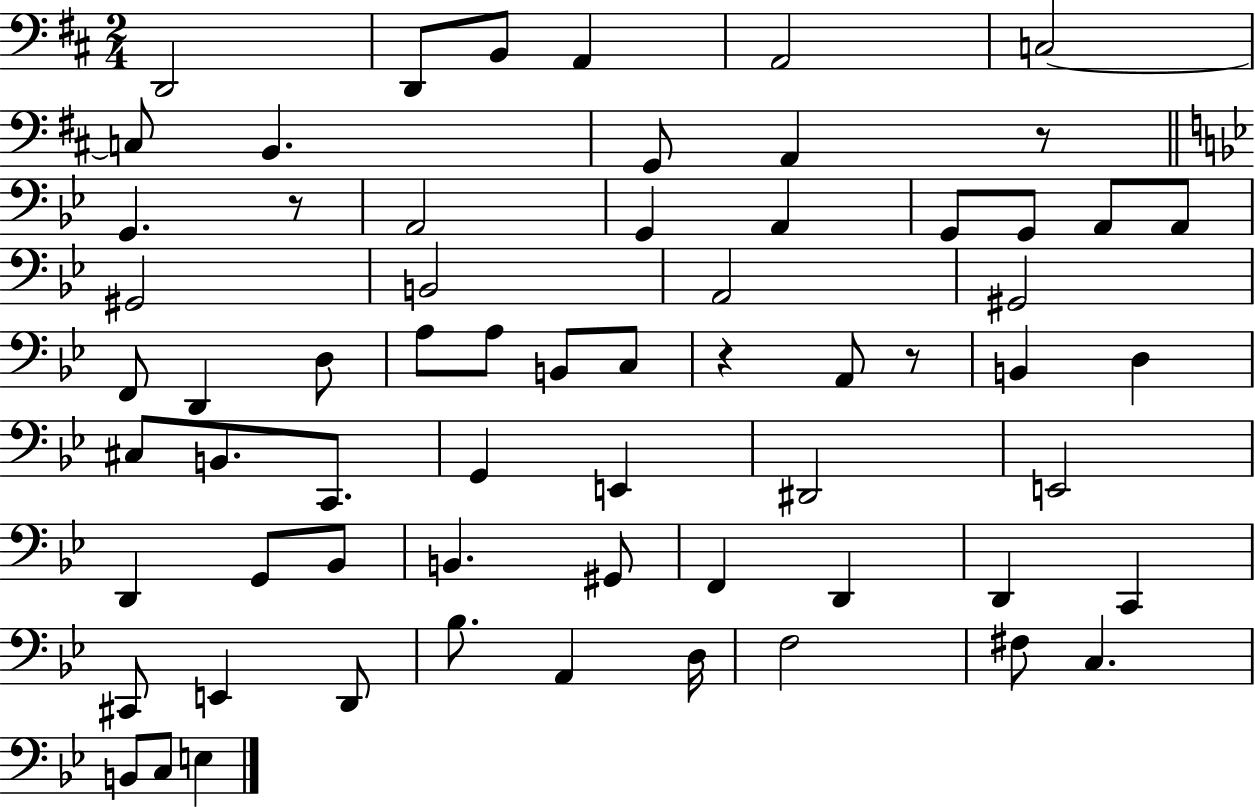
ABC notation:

X:1
T:
M:2/4
L:1/8
K:D clef=bass
D,,4 | D,, B,, A,,2 | A,,4 | =C,4- |
=C, B,,3 | G,, A,,2 z ||
K:Bb clef=bass
G,,3 z | A,,4 | G,,2 A,,2 | G,, G,, A,, A,, |
^G,,4 | =B,,4 | A,,4 | ^G,,4 |
F,, D,,2 D, | A, A, =B,, C, | z2 A,, z | =B,,2 D,2 |
^C, =B,,3/2 =C,,3/2 | G,,2 =E,,2 | ^D,,4 | =E,,4 |
D,,2 G,, B,, | =B,,3 ^G,, | F,,2 D,,2 | D,,2 C,,2 |
^C,, =E,,2 D,, | B,3/2 A,,2 D,/2 | F,4 | ^F, C,3 |
=B,, C, =E,2 |]